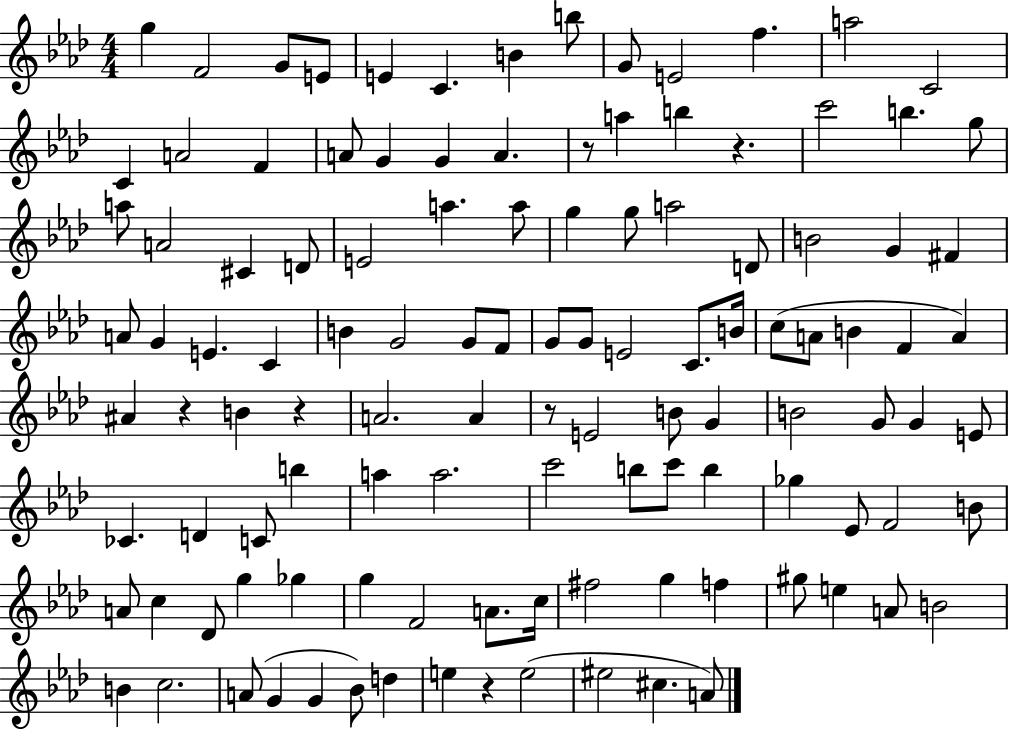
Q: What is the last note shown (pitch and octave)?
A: A4